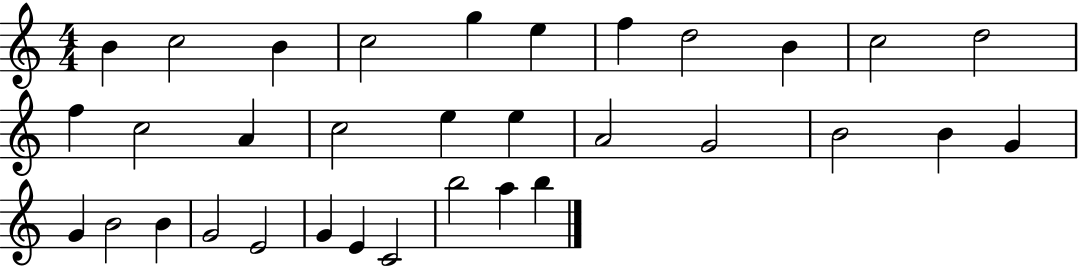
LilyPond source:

{
  \clef treble
  \numericTimeSignature
  \time 4/4
  \key c \major
  b'4 c''2 b'4 | c''2 g''4 e''4 | f''4 d''2 b'4 | c''2 d''2 | \break f''4 c''2 a'4 | c''2 e''4 e''4 | a'2 g'2 | b'2 b'4 g'4 | \break g'4 b'2 b'4 | g'2 e'2 | g'4 e'4 c'2 | b''2 a''4 b''4 | \break \bar "|."
}